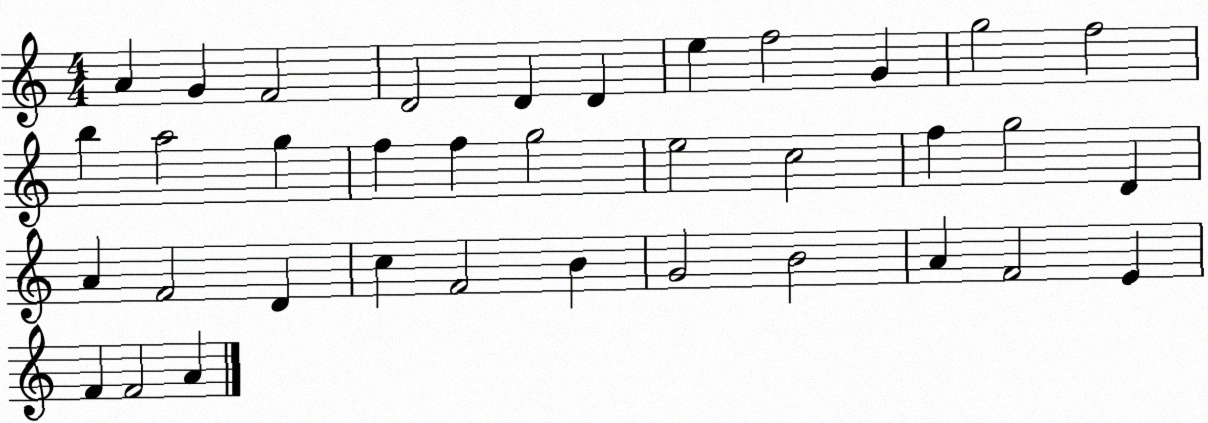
X:1
T:
M:4/4
L:1/8
K:C
A2 G2 F4 | D4 D2 D2 | e2 f4 G2 | g4 f4 |
b2 a4 g2 | f2 f2 g4 | e4 c4 | f2 g4 D2 |
A2 F4 D2 | c2 F4 B2 | G4 B4 | A2 F4 E2 |
F2 F4 A2 |]